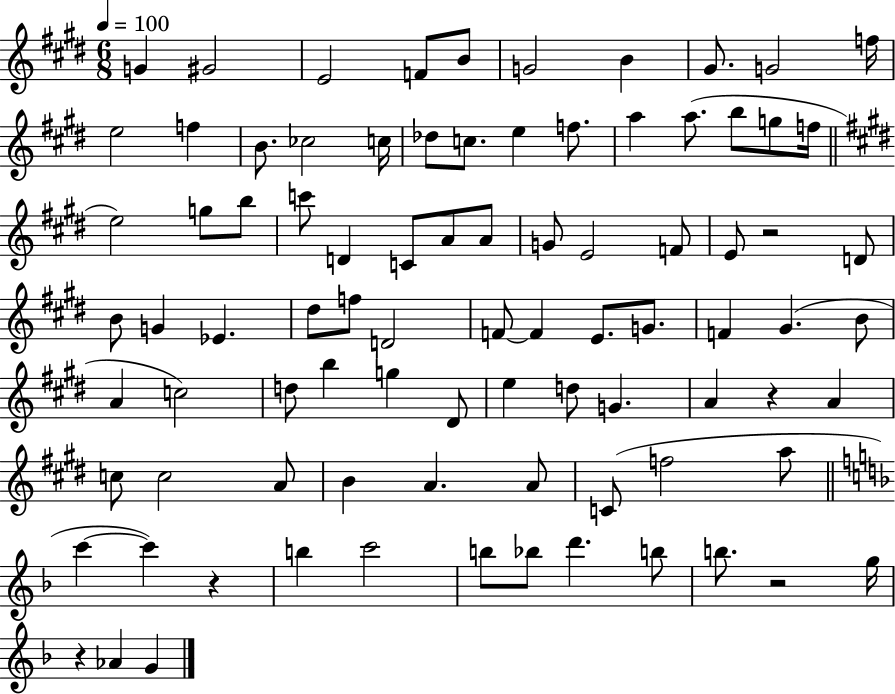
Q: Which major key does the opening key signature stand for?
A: E major